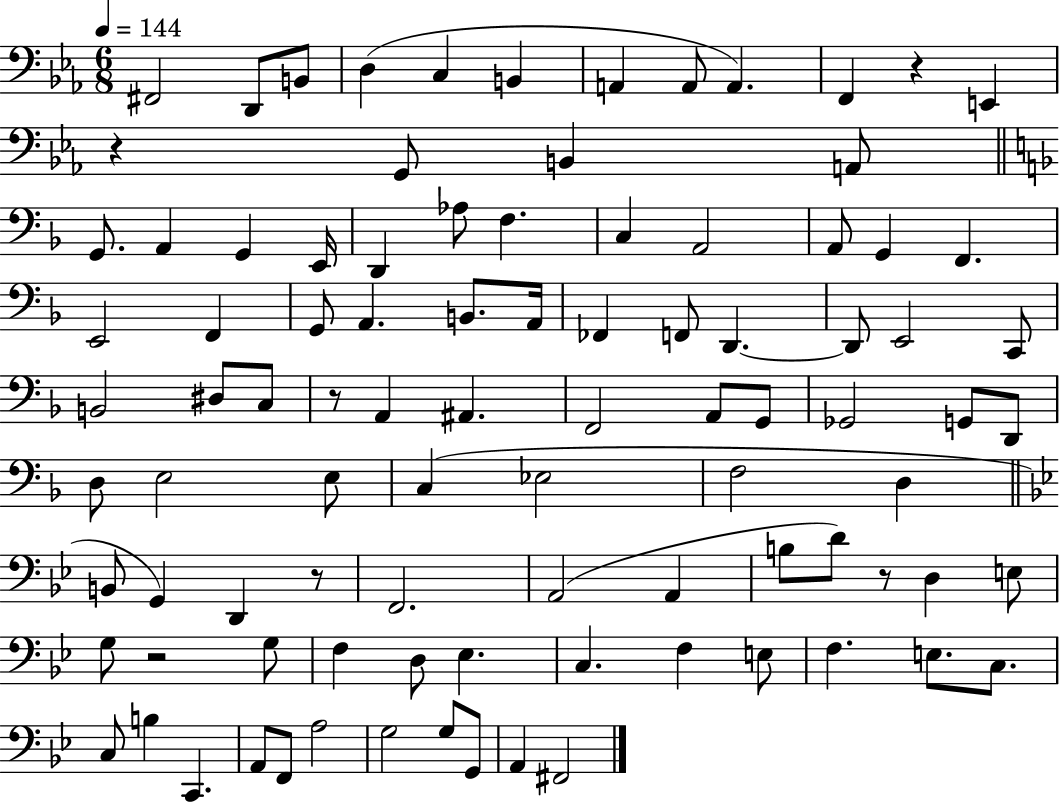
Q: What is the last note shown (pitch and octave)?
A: F#2